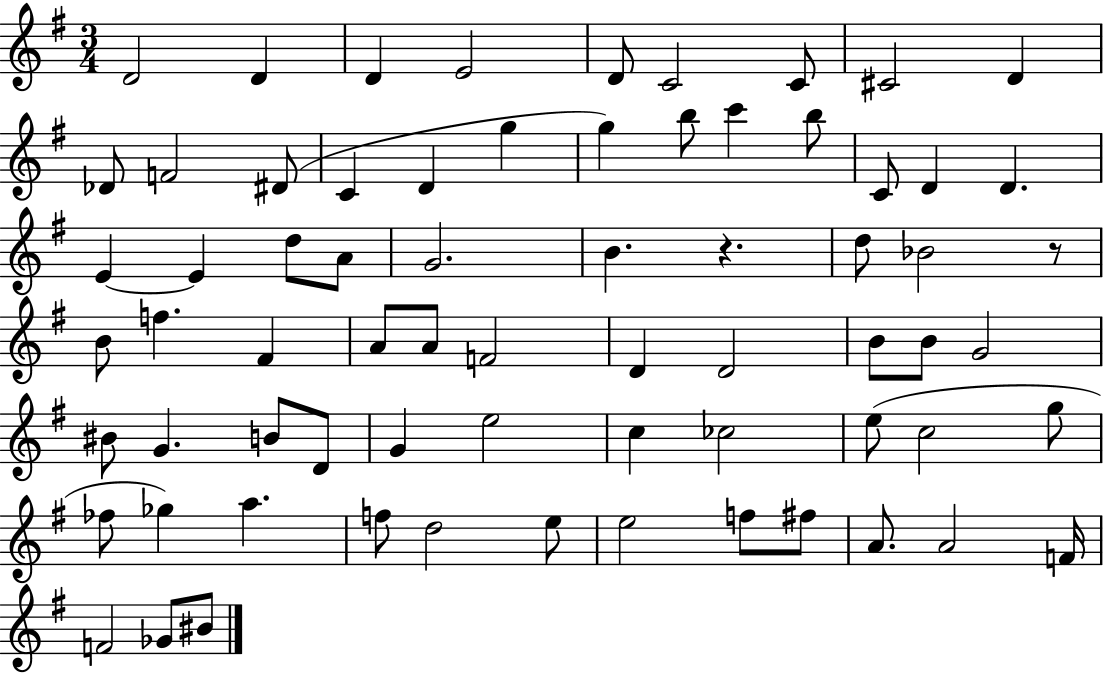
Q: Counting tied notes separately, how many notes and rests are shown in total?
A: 69